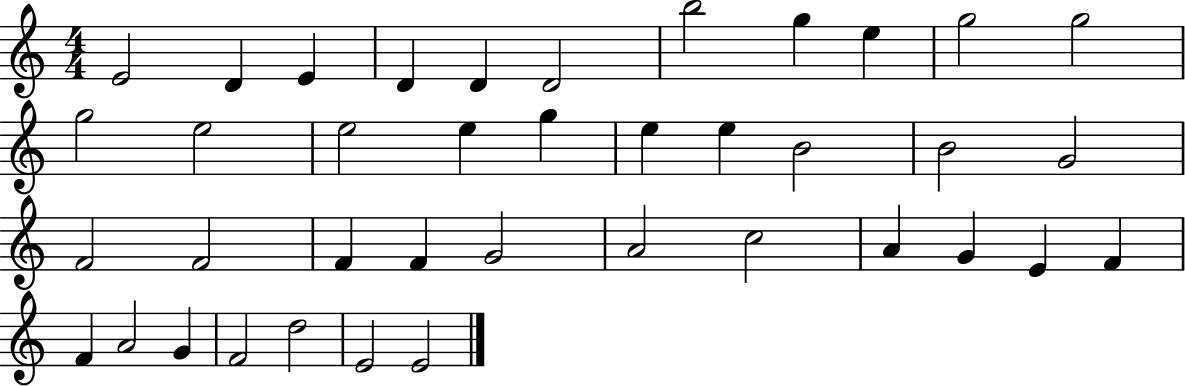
E4/h D4/q E4/q D4/q D4/q D4/h B5/h G5/q E5/q G5/h G5/h G5/h E5/h E5/h E5/q G5/q E5/q E5/q B4/h B4/h G4/h F4/h F4/h F4/q F4/q G4/h A4/h C5/h A4/q G4/q E4/q F4/q F4/q A4/h G4/q F4/h D5/h E4/h E4/h